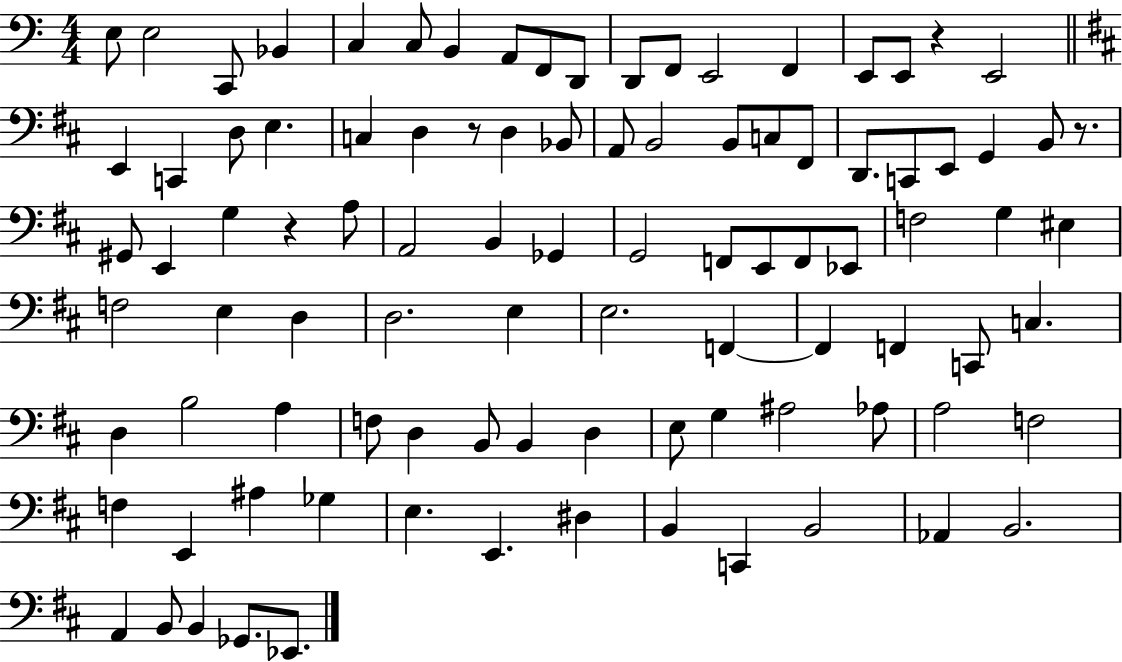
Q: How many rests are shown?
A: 4